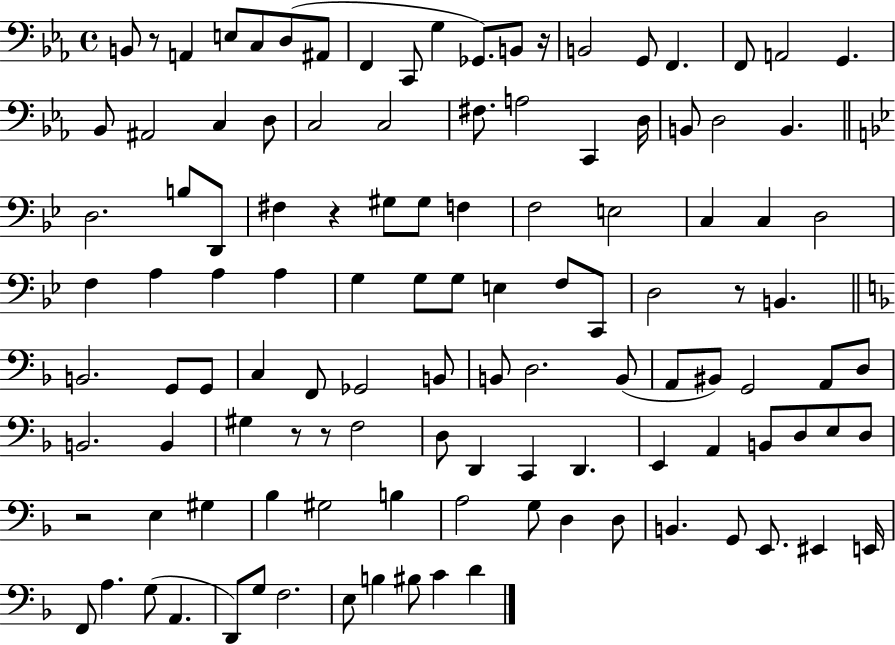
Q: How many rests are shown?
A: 7